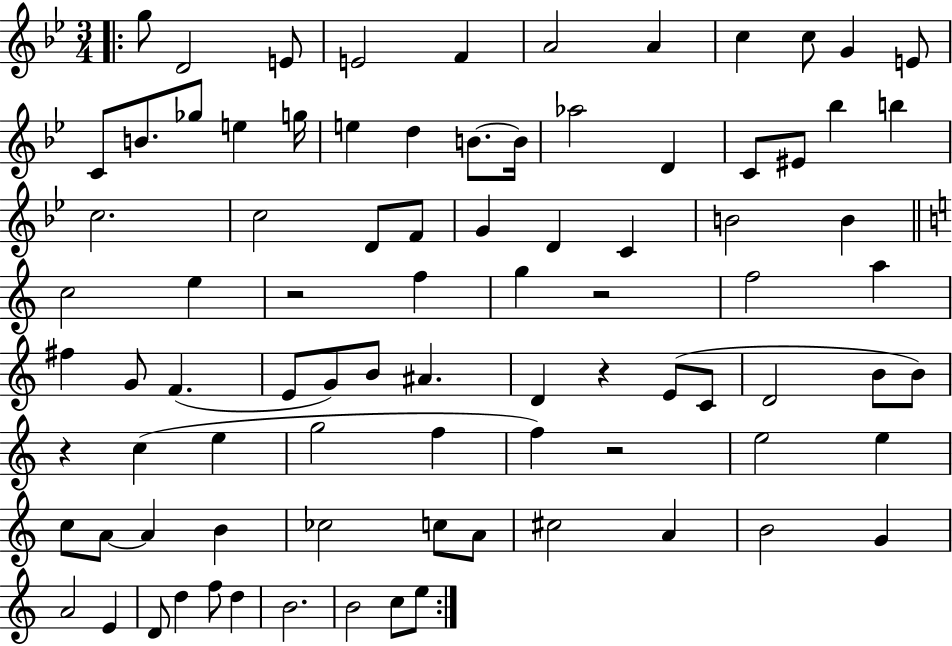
X:1
T:
M:3/4
L:1/8
K:Bb
|: g D4 =E | =E4 F2 | A4 A2 | c2 c G2 =E |
C =B3/2 _g =e2 =g/2 | =e2 d2 =B3/2- =B/2 | _a4 D2 | C ^E b2 =b2 |
c6 | c4 D F | G2 D2 C2 | =B4 =B2 ||
K:C
c4 e2 | z4 f2 | g2 z4 | f4 a2 |
^f2 G (=F3 | E G) B ^A3 | D2 z2 (E C | D4 B B) |
z2 (c2 e2 | g4 f2 | f2) z4 | e4 e2 |
c A- A2 B2 | _c4 =c A | ^c4 A2 | B4 G2 |
A4 E2 | D d2 f d2 | B6 | B4 c e :|